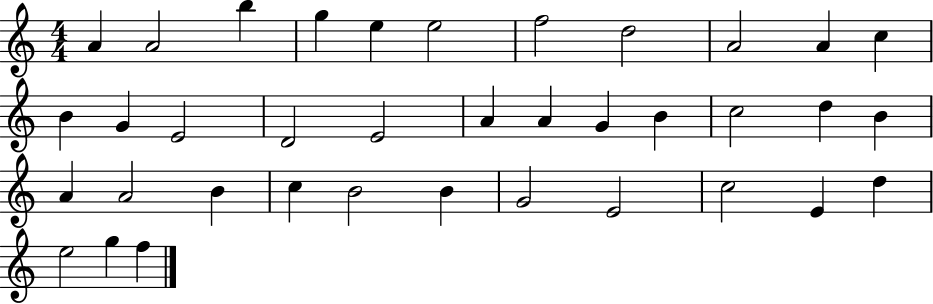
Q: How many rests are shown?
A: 0